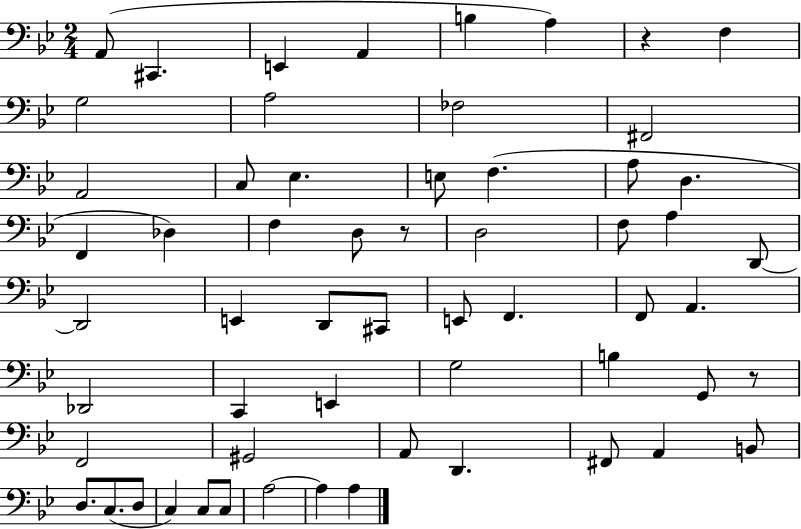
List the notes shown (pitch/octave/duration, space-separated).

A2/e C#2/q. E2/q A2/q B3/q A3/q R/q F3/q G3/h A3/h Fb3/h F#2/h A2/h C3/e Eb3/q. E3/e F3/q. A3/e D3/q. F2/q Db3/q F3/q D3/e R/e D3/h F3/e A3/q D2/e D2/h E2/q D2/e C#2/e E2/e F2/q. F2/e A2/q. Db2/h C2/q E2/q G3/h B3/q G2/e R/e F2/h G#2/h A2/e D2/q. F#2/e A2/q B2/e D3/e. C3/e. D3/e C3/q C3/e C3/e A3/h A3/q A3/q